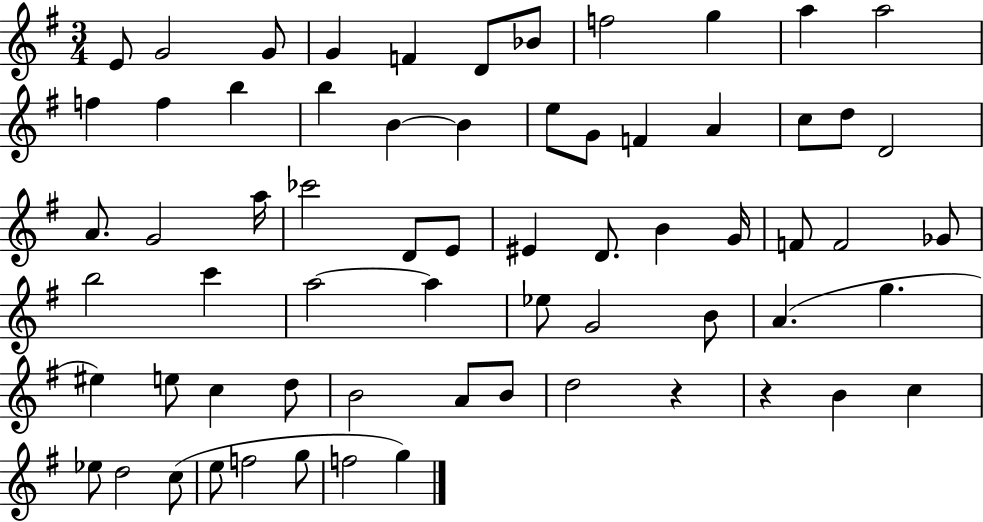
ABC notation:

X:1
T:
M:3/4
L:1/8
K:G
E G4 G | G2 =F2 D _B | =f4 g2 | a2 a4 |
=f2 =f2 b2 | b2 B2- B2 | e G =F2 A2 | c d D4 |
A3/2 G4 a/2 | _c'4 D E | ^E2 D3/2 B2 G/2 | =F =F4 _G |
b4 c'2 | a4- a2 | _e G4 B | (A3 g3 |
^e2) =e c2 d | B4 A B | d4 z2 | z2 B2 c2 |
_e d4 (c | e =f4 g | =f4 g2) |]